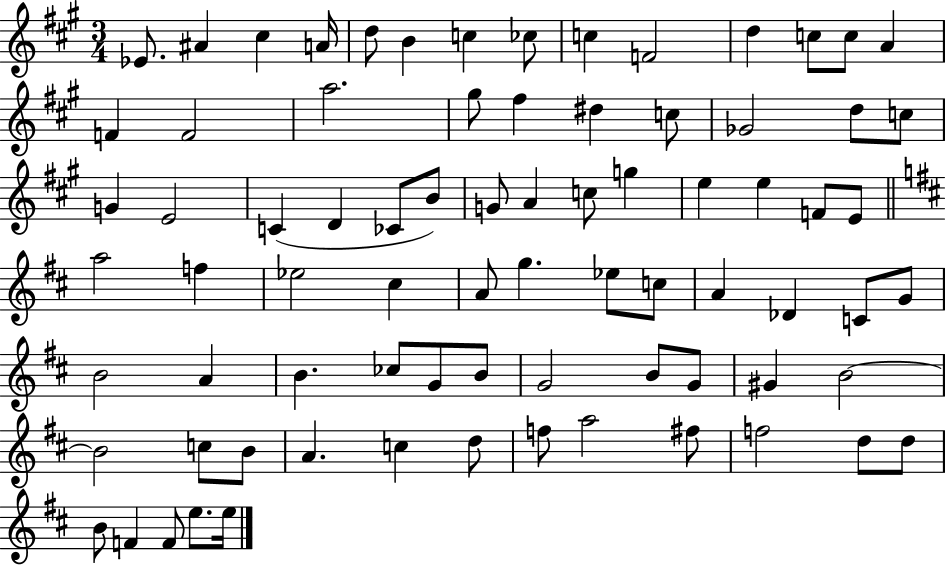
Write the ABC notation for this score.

X:1
T:
M:3/4
L:1/8
K:A
_E3/2 ^A2 c2 =A/2 | d B2 =c2 _c | =c2 =F4 | d2 =c =c A2 |
=F2 =F4 | a6 | g f2 ^d2 =c | _G4 d =c |
=G2 E4 | (=C2 D2 _C B) | =G A2 =c =g2 | e2 e2 =F E ||
K:D
a4 =f2 | _e4 c2 | A g3 _e =c | A2 _D2 =C G |
B4 A2 | B3 _c G B | G4 B G | ^G2 B4- |
B4 =c B | A3 =c2 d | =f a4 ^f | =f4 d d |
B =F2 =F e3/2 e/2 |]